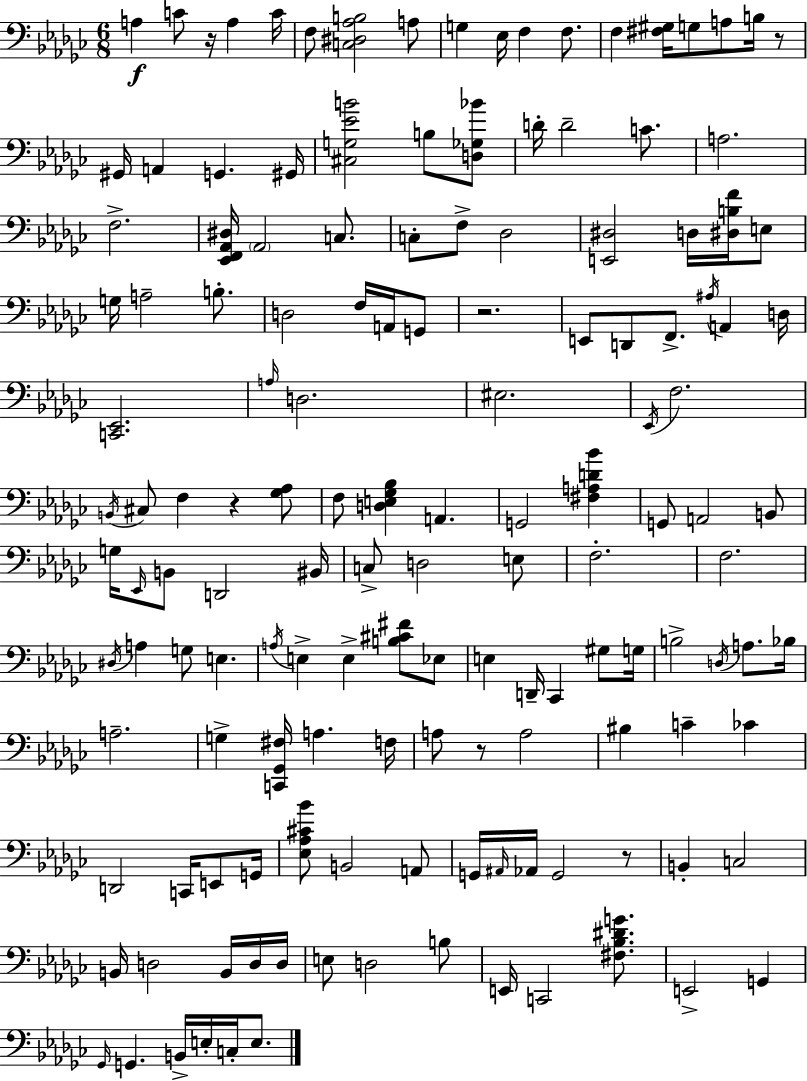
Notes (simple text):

A3/q C4/e R/s A3/q C4/s F3/e [C3,D#3,Ab3,B3]/h A3/e G3/q Eb3/s F3/q F3/e. F3/q [F#3,G#3]/s G3/e A3/e B3/s R/e G#2/s A2/q G2/q. G#2/s [C#3,G3,Eb4,B4]/h B3/e [D3,Gb3,Bb4]/e D4/s D4/h C4/e. A3/h. F3/h. [Eb2,F2,Ab2,D#3]/s Ab2/h C3/e. C3/e F3/e Db3/h [E2,D#3]/h D3/s [D#3,B3,F4]/s E3/e G3/s A3/h B3/e. D3/h F3/s A2/s G2/e R/h. E2/e D2/e F2/e. {A#3/s} A2/q D3/s [C2,Eb2]/h. {A3/s} D3/h. E#3/h. {Eb2/s} F3/h. {B2/s} C#3/e F3/q R/q [Gb3,Ab3]/e F3/e [D3,E3,Gb3,Bb3]/q A2/q. G2/h [F#3,A3,D4,Bb4]/q G2/e A2/h B2/e G3/s {Eb2/s} B2/e D2/h B#2/s C3/e D3/h E3/e F3/h. F3/h. {D#3/s} A3/q G3/e E3/q. {A3/s} E3/q E3/q [B3,C#4,F#4]/e Eb3/e E3/q D2/s Cb2/q G#3/e G3/s B3/h {D3/s} A3/e. Bb3/s A3/h. G3/q [C2,Gb2,F#3]/s A3/q. F3/s A3/e R/e A3/h B#3/q C4/q Cb4/q D2/h C2/s E2/e G2/s [Eb3,Ab3,C#4,Bb4]/e B2/h A2/e G2/s {A#2/s} Ab2/s G2/h R/e B2/q C3/h B2/s D3/h B2/s D3/s D3/s E3/e D3/h B3/e E2/s C2/h [F#3,Bb3,D#4,G4]/e. E2/h G2/q {Gb2/s} G2/q. B2/s E3/s C3/s E3/e.